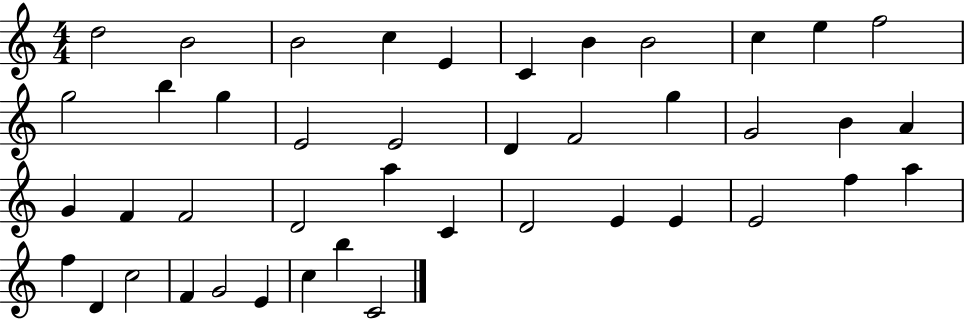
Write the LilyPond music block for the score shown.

{
  \clef treble
  \numericTimeSignature
  \time 4/4
  \key c \major
  d''2 b'2 | b'2 c''4 e'4 | c'4 b'4 b'2 | c''4 e''4 f''2 | \break g''2 b''4 g''4 | e'2 e'2 | d'4 f'2 g''4 | g'2 b'4 a'4 | \break g'4 f'4 f'2 | d'2 a''4 c'4 | d'2 e'4 e'4 | e'2 f''4 a''4 | \break f''4 d'4 c''2 | f'4 g'2 e'4 | c''4 b''4 c'2 | \bar "|."
}